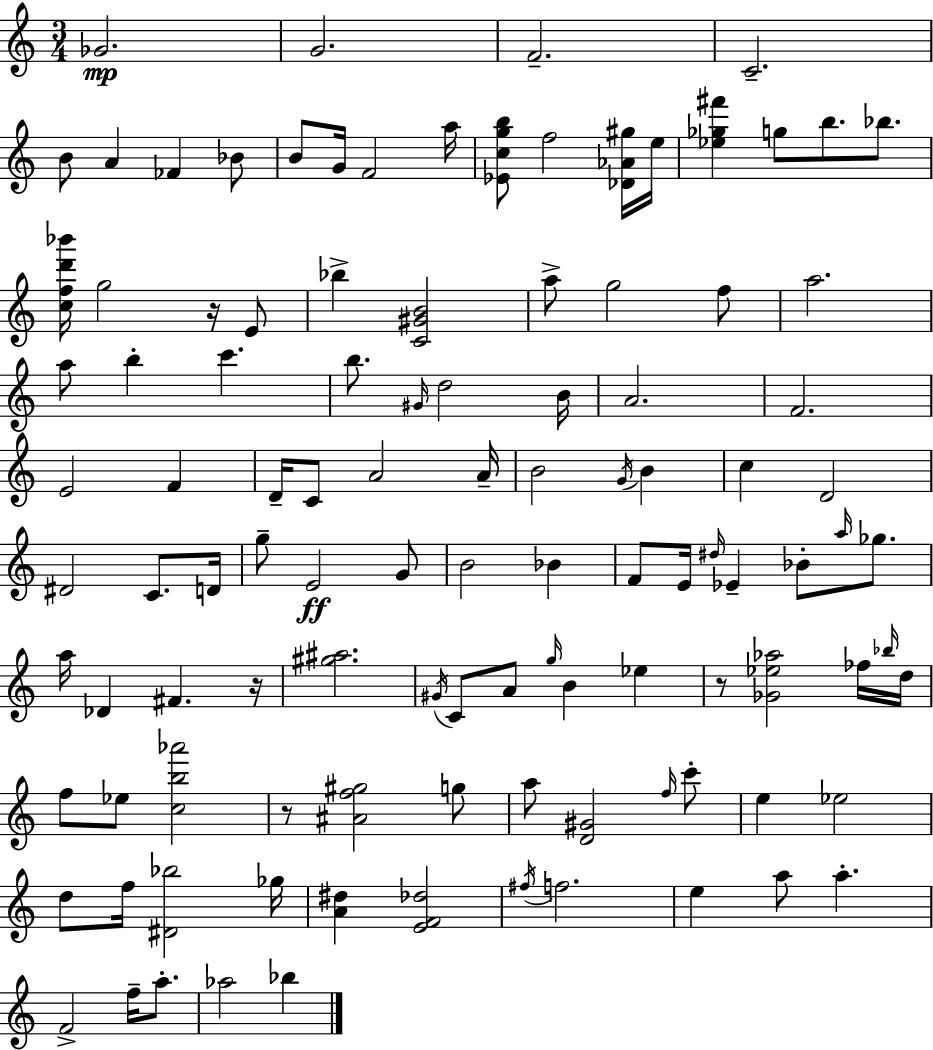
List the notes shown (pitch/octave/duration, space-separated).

Gb4/h. G4/h. F4/h. C4/h. B4/e A4/q Fb4/q Bb4/e B4/e G4/s F4/h A5/s [Eb4,C5,G5,B5]/e F5/h [Db4,Ab4,G#5]/s E5/s [Eb5,Gb5,F#6]/q G5/e B5/e. Bb5/e. [C5,F5,D6,Bb6]/s G5/h R/s E4/e Bb5/q [C4,G#4,B4]/h A5/e G5/h F5/e A5/h. A5/e B5/q C6/q. B5/e. {G#4/s} D5/h B4/s A4/h. F4/h. E4/h F4/q D4/s C4/e A4/h A4/s B4/h {G4/s} B4/q C5/q D4/h D#4/h C4/e. D4/s G5/e E4/h G4/e B4/h Bb4/q F4/e E4/s {D#5/s} Eb4/q Bb4/e {A5/s} Gb5/e. A5/s Db4/q F#4/q. R/s [G#5,A#5]/h. {G#4/s} C4/e A4/e {G5/s} B4/q Eb5/q R/e [Gb4,Eb5,Ab5]/h Fb5/s {Bb5/s} D5/s F5/e Eb5/e [C5,B5,Ab6]/h R/e [A#4,F5,G#5]/h G5/e A5/e [D4,G#4]/h {F5/s} C6/e E5/q Eb5/h D5/e F5/s [D#4,Bb5]/h Gb5/s [A4,D#5]/q [E4,F4,Db5]/h {F#5/s} F5/h. E5/q A5/e A5/q. F4/h F5/s A5/e. Ab5/h Bb5/q